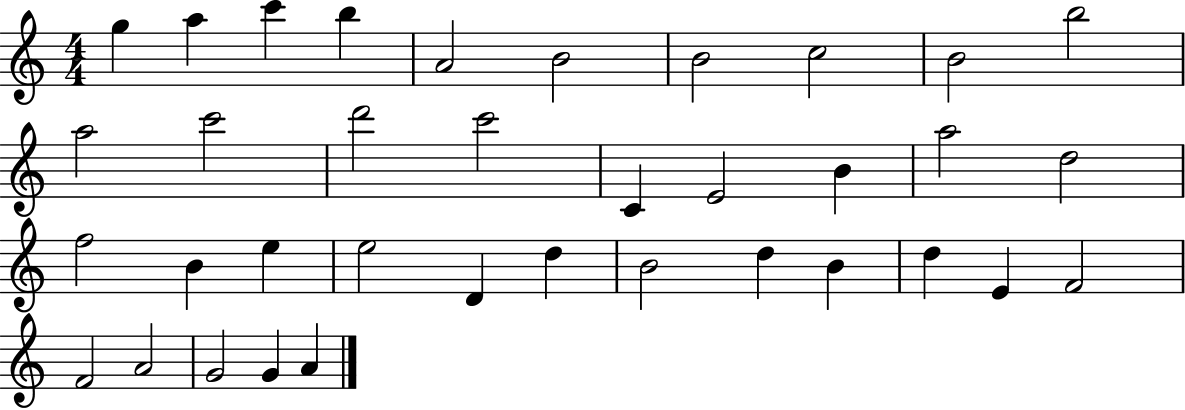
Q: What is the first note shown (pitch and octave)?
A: G5